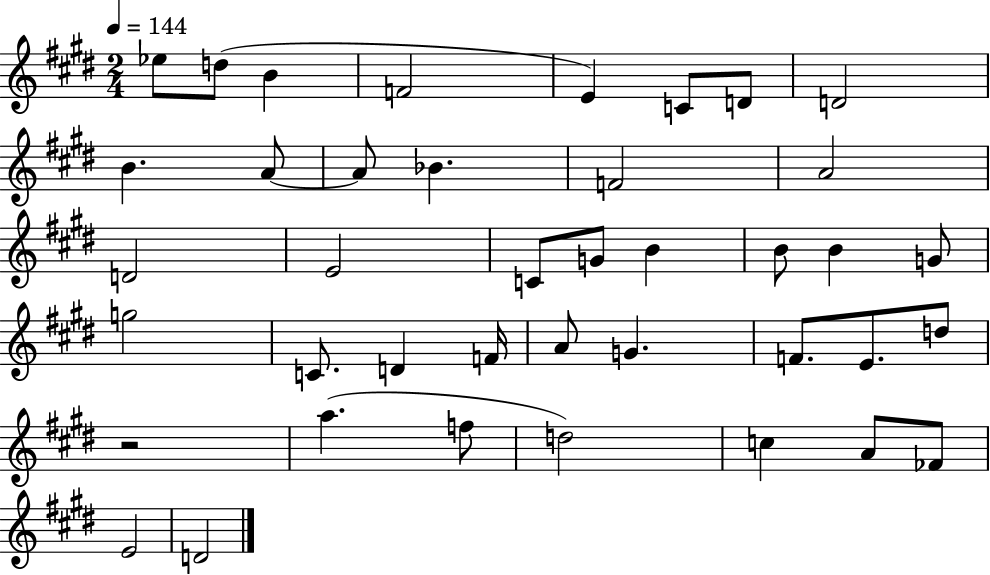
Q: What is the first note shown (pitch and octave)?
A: Eb5